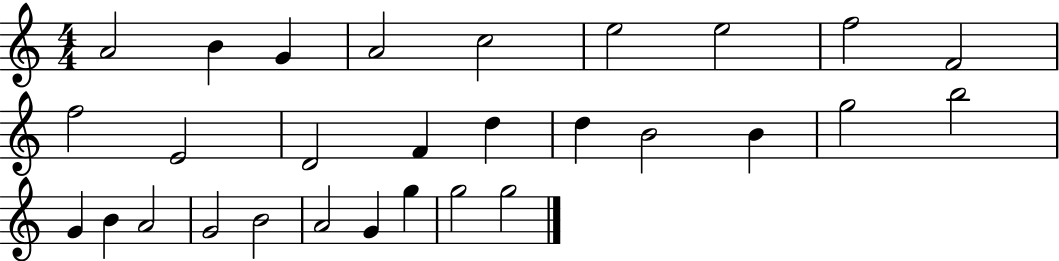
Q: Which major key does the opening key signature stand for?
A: C major